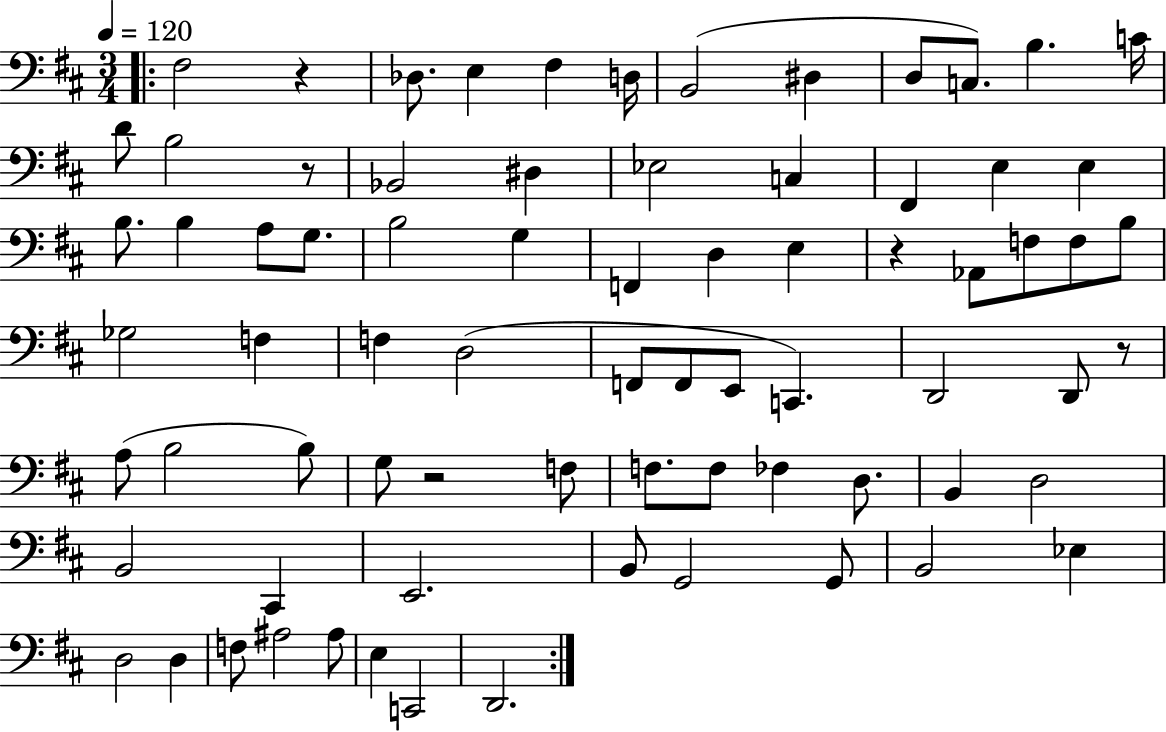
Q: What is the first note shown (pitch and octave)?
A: F#3